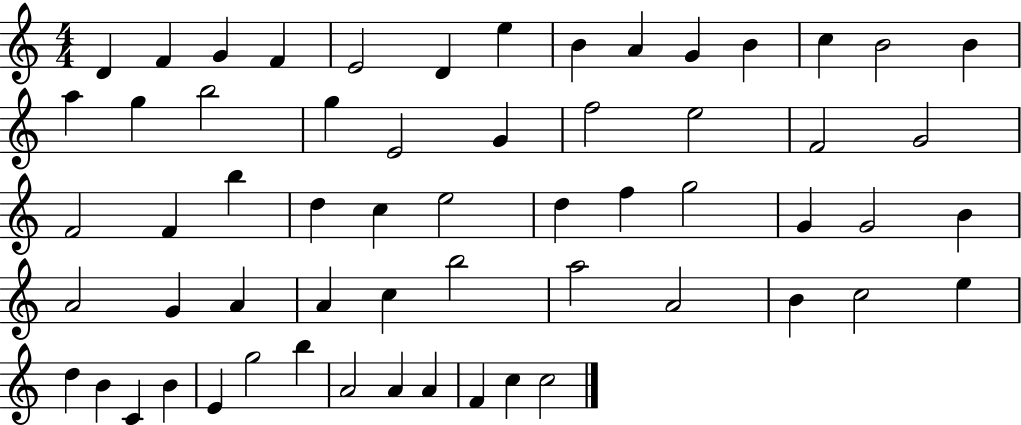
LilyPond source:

{
  \clef treble
  \numericTimeSignature
  \time 4/4
  \key c \major
  d'4 f'4 g'4 f'4 | e'2 d'4 e''4 | b'4 a'4 g'4 b'4 | c''4 b'2 b'4 | \break a''4 g''4 b''2 | g''4 e'2 g'4 | f''2 e''2 | f'2 g'2 | \break f'2 f'4 b''4 | d''4 c''4 e''2 | d''4 f''4 g''2 | g'4 g'2 b'4 | \break a'2 g'4 a'4 | a'4 c''4 b''2 | a''2 a'2 | b'4 c''2 e''4 | \break d''4 b'4 c'4 b'4 | e'4 g''2 b''4 | a'2 a'4 a'4 | f'4 c''4 c''2 | \break \bar "|."
}